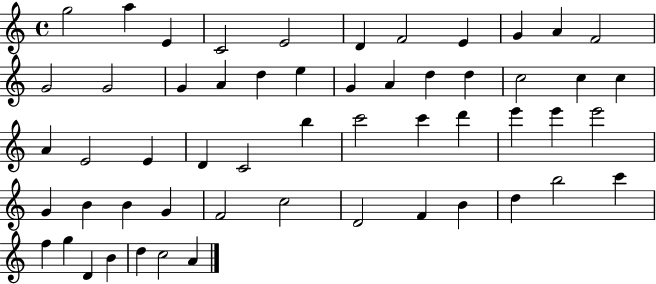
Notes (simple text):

G5/h A5/q E4/q C4/h E4/h D4/q F4/h E4/q G4/q A4/q F4/h G4/h G4/h G4/q A4/q D5/q E5/q G4/q A4/q D5/q D5/q C5/h C5/q C5/q A4/q E4/h E4/q D4/q C4/h B5/q C6/h C6/q D6/q E6/q E6/q E6/h G4/q B4/q B4/q G4/q F4/h C5/h D4/h F4/q B4/q D5/q B5/h C6/q F5/q G5/q D4/q B4/q D5/q C5/h A4/q